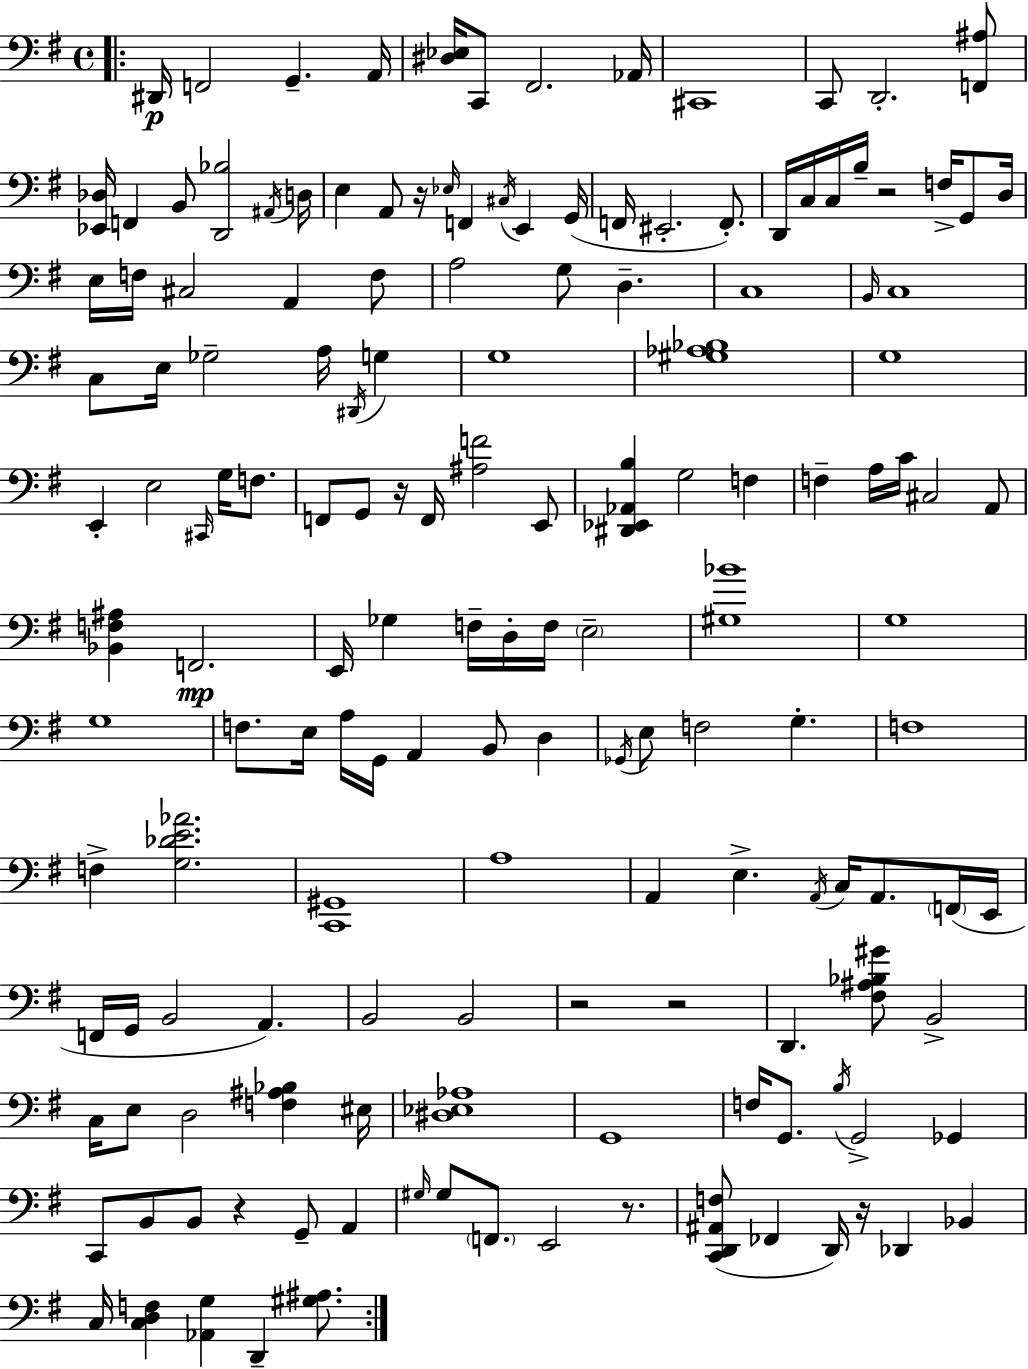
X:1
T:
M:C
L:1/8
K:G clef=bass
|: !p!^D,,/2 =F,,4 !tenuto!G,,3 A,,/2 | [^D,_E,]/2 C,, F,,6 _A,,/2 | ^C,,8 | C,, .D,,6 [=F,,^A,] |
[_E,,_D,]/2 =F,,2 B,, [=D,,_B,]4 {/^A,,/2} =D,/2 | E,2 A,, z/2 {_E,/2} =F,,2 {/^C,/2} =E,,2 (G,,/2 | =F,,/2 .^E,,6 .=F,,3/2) | D,,/2 C,/2 C,/2 !tenuto!B,/2 z4 !accent!=F,/2 G,, D,/2 |
E,/2 =F,/2 ^C,4 A,,2 =F, | A,4 G, !tenuto!D,3 | C,8 | {B,,/2} C,8 |
C, E,/2 !tenuto!_G,4 A,/2 {/^D,,/2} =G,2 | G,8 | [^G,_A,_B,]8 | G,8 |
.E,,2 E,4 {^C,,/2} G,/2 =F,3/2 | =F,, G,, z/2 =F,,/2 [^A,=F]4 E,, | [^D,,_E,,_A,,B,]2 G,4 =F,2 | !tenuto!=F,2 A,/2 C/2 ^C,4 A,, |
[_B,,=F,^A,]2 !mp!=F,,6 | E,,/2 _G,2 !tenuto!=F,/2 .D,/2 =F,/2 !tenuto!E,4 | [^G,_B]8 | G,8 |
G,8 | =F,3/2 E,/2 A,/2 G,,/2 A,,2 B,, D,2 | {/_G,,/2} E, =F,4 .=G,3 | =F,8 |
!accent!=F,2 [G,_DE_A]6 | [C,,^G,,]8 | A,8 | A,,2 !accent!E,3 {/A,,/2} C,/2 A,,3/2 (=F,,/2 E,,/2 |
=F,,/2 G,,/2 B,,4 A,,3) | B,,4 B,,4 | z4 z4 | D,,3 [F,^A,_B,^G] !accent!=B,,4 |
C,/2 E, D,4 [=F,^A,_B,]2 ^E,/2 | [^D,_E,_A,]8 | G,,8 | =F,/2 G,,3/2 {/B,/2} !accent!G,,4 _G,,2 |
C,, B,, B,, z2 !tenuto!G,, A,,2 | {^G,/2} ^G, =F,,3/2 E,,4 z3/2 | ([C,,D,,^A,,=F,] _F,,2 D,,/2) z/2 _D,,2 _B,,2 | C,/2 [C,D,=F,]2 [_A,,G,]2 !tenuto!D,,2 [^G,^A,]3/2 :|